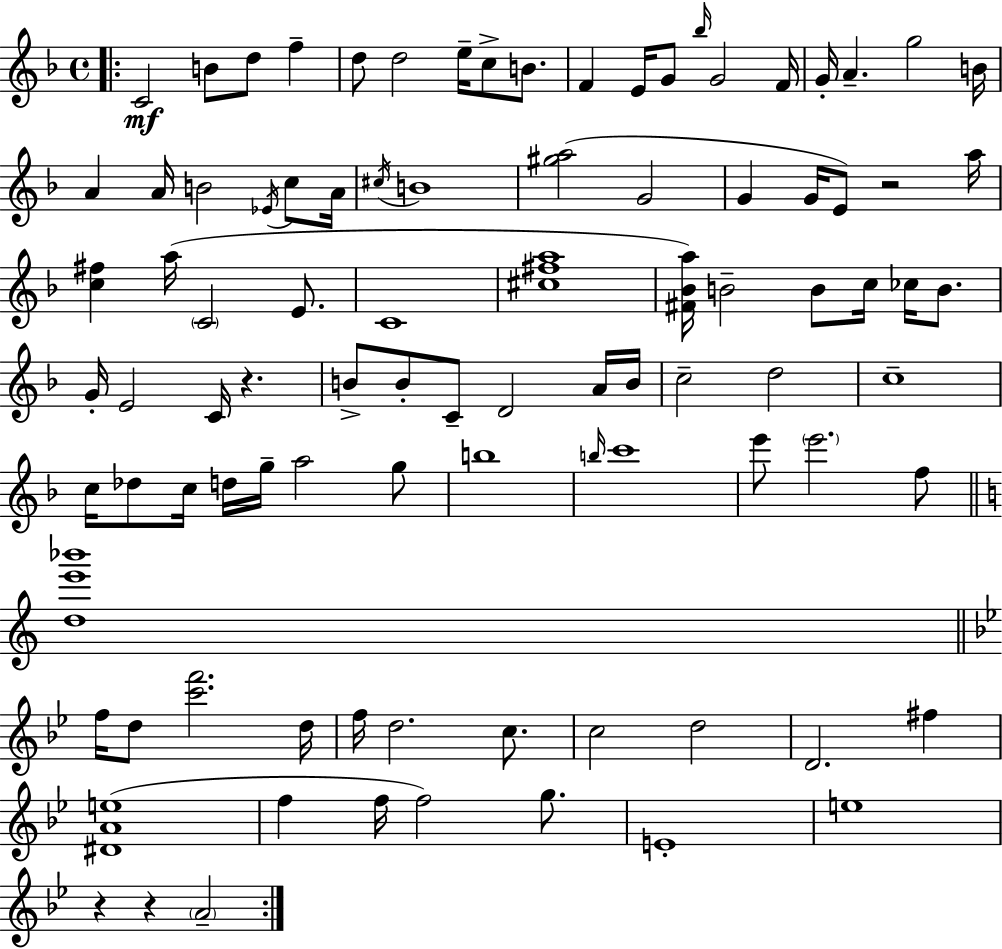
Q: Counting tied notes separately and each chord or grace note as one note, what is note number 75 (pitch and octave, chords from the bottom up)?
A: D5